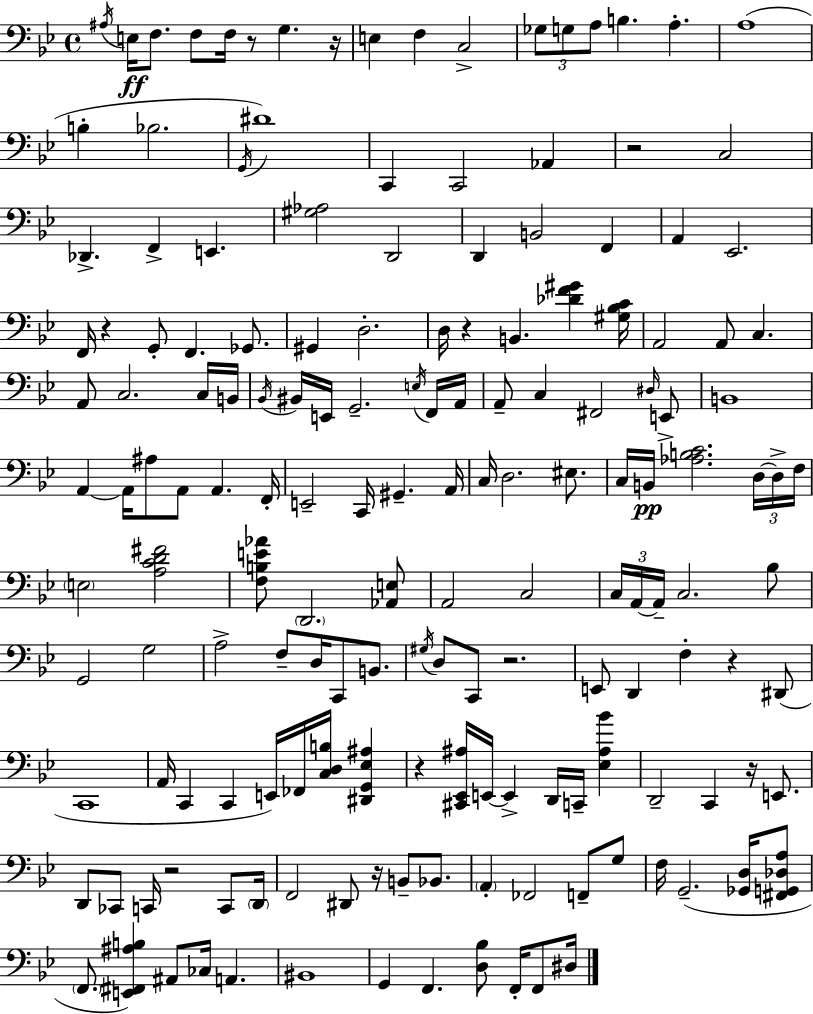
{A#3/s} E3/s F3/e. F3/e F3/s R/e G3/q. R/s E3/q F3/q C3/h 3(Gb3/e G3/e A3/e) B3/q. A3/q. A3/w B3/q Bb3/h. {G2/s} D#4/w C2/q C2/h Ab2/q R/h C3/h Db2/q. F2/q E2/q. [G#3,Ab3]/h D2/h D2/q B2/h F2/q A2/q Eb2/h. F2/s R/q G2/e F2/q. Gb2/e. G#2/q D3/h. D3/s R/q B2/q. [Db4,F4,G#4]/q [G#3,Bb3,C4]/s A2/h A2/e C3/q. A2/e C3/h. C3/s B2/s {Bb2/s} B#2/s E2/s G2/h. {E3/s} F2/s A2/s A2/e C3/q F#2/h {D#3/s} E2/e B2/w A2/q A2/s A#3/e A2/e A2/q. F2/s E2/h C2/s G#2/q. A2/s C3/s D3/h. E#3/e. C3/s B2/s [Ab3,B3,C4]/h. 3(D3/s D3/s F3/s) E3/h [A3,C4,D4,F#4]/h [F3,B3,E4,Ab4]/e D2/h. [Ab2,E3]/e A2/h C3/h 3(C3/s A2/s A2/s) C3/h. Bb3/e G2/h G3/h A3/h F3/e D3/s C2/e B2/e. {G#3/s} D3/e C2/e R/h. E2/e D2/q F3/q R/q D#2/e C2/w A2/s C2/q C2/q E2/s Fb2/s [C3,D3,B3]/s [D#2,G2,Eb3,A#3]/q R/q [C#2,Eb2,A#3]/s E2/s E2/q D2/s C2/s [Eb3,A#3,Bb4]/q D2/h C2/q R/s E2/e. D2/e Cb2/e C2/s R/h C2/e D2/s F2/h D#2/e R/s B2/e Bb2/e. A2/q Fb2/h F2/e G3/e F3/s G2/h. [Gb2,D3]/s [F#2,G2,Db3,A3]/e F2/e. [E2,F#2,A#3,B3]/q A#2/e Cb3/s A2/q. B#2/w G2/q F2/q. [D3,Bb3]/e F2/s F2/e D#3/s